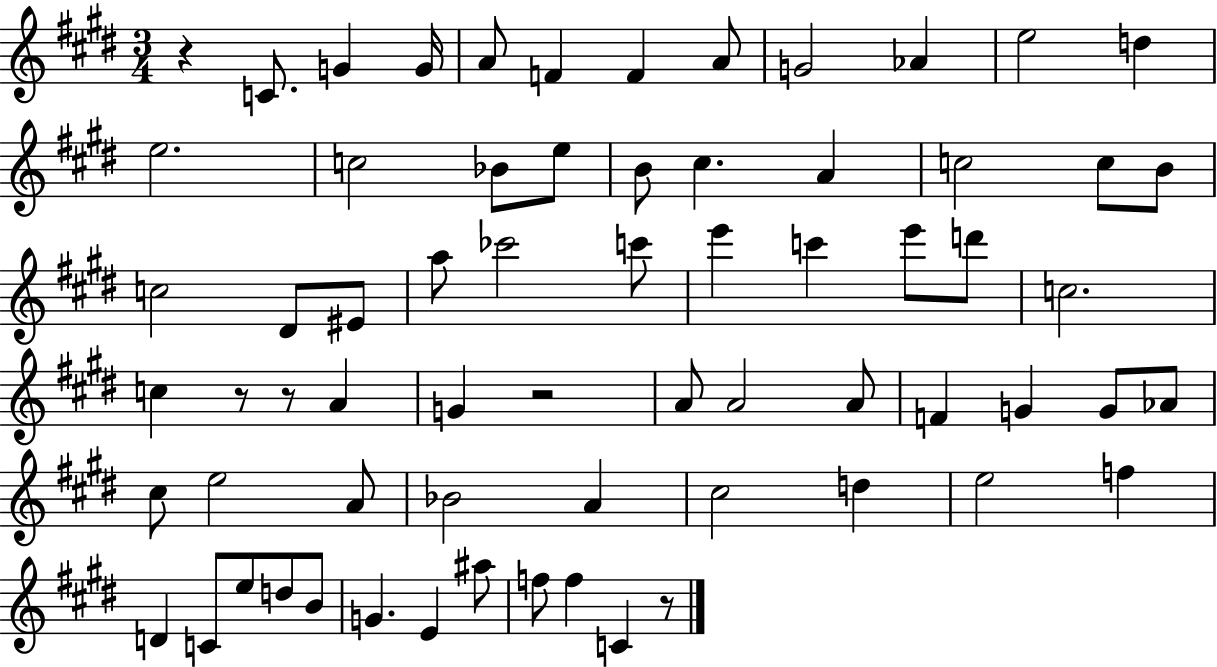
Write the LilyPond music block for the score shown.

{
  \clef treble
  \numericTimeSignature
  \time 3/4
  \key e \major
  r4 c'8. g'4 g'16 | a'8 f'4 f'4 a'8 | g'2 aes'4 | e''2 d''4 | \break e''2. | c''2 bes'8 e''8 | b'8 cis''4. a'4 | c''2 c''8 b'8 | \break c''2 dis'8 eis'8 | a''8 ces'''2 c'''8 | e'''4 c'''4 e'''8 d'''8 | c''2. | \break c''4 r8 r8 a'4 | g'4 r2 | a'8 a'2 a'8 | f'4 g'4 g'8 aes'8 | \break cis''8 e''2 a'8 | bes'2 a'4 | cis''2 d''4 | e''2 f''4 | \break d'4 c'8 e''8 d''8 b'8 | g'4. e'4 ais''8 | f''8 f''4 c'4 r8 | \bar "|."
}